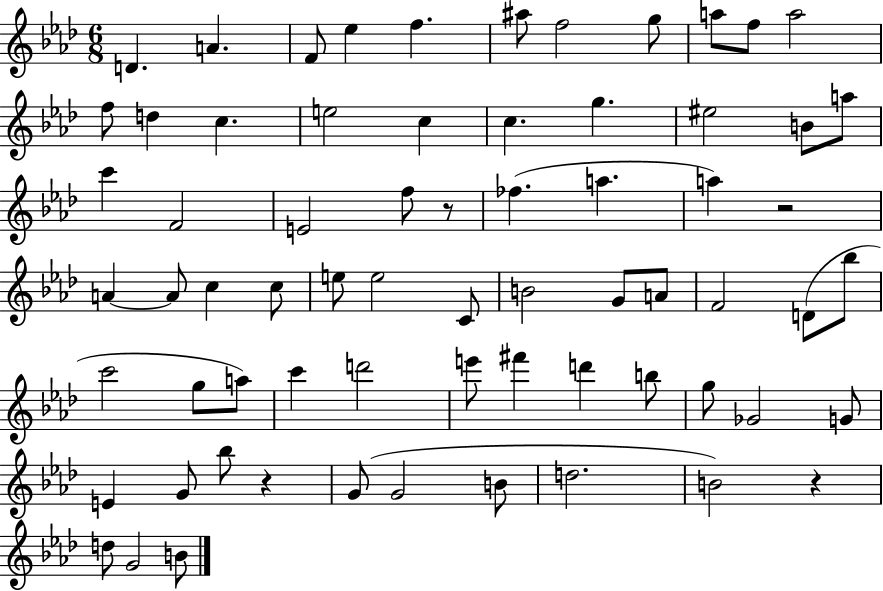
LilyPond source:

{
  \clef treble
  \numericTimeSignature
  \time 6/8
  \key aes \major
  d'4. a'4. | f'8 ees''4 f''4. | ais''8 f''2 g''8 | a''8 f''8 a''2 | \break f''8 d''4 c''4. | e''2 c''4 | c''4. g''4. | eis''2 b'8 a''8 | \break c'''4 f'2 | e'2 f''8 r8 | fes''4.( a''4. | a''4) r2 | \break a'4~ a'8 c''4 c''8 | e''8 e''2 c'8 | b'2 g'8 a'8 | f'2 d'8( bes''8 | \break c'''2 g''8 a''8) | c'''4 d'''2 | e'''8 fis'''4 d'''4 b''8 | g''8 ges'2 g'8 | \break e'4 g'8 bes''8 r4 | g'8( g'2 b'8 | d''2. | b'2) r4 | \break d''8 g'2 b'8 | \bar "|."
}